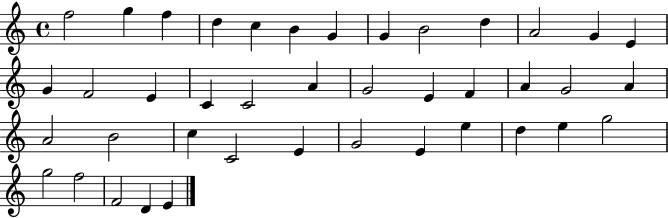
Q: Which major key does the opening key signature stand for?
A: C major